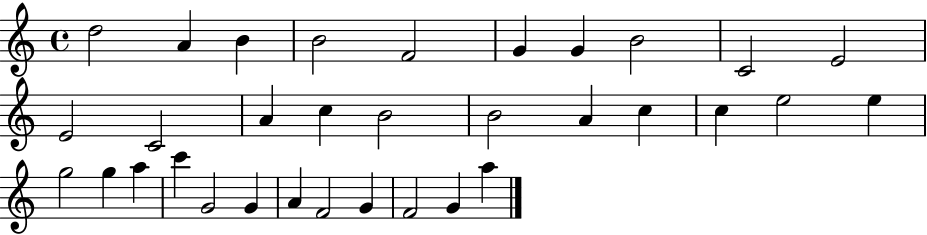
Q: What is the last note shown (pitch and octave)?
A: A5